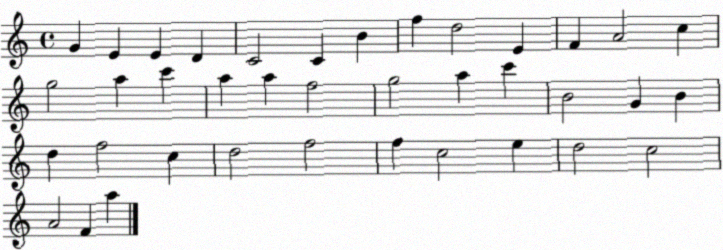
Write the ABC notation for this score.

X:1
T:
M:C
L:1/8
K:C
G2 E2 E2 D2 | C4 C2 B2 | f2 d4 E2 | F2 A4 c2 |
g4 a2 c'2 | a2 a2 f4 | g4 a2 c'2 | B4 G2 B2 |
d2 f4 c2 | d4 f4 | f2 c4 e2 | d4 c4 |
A4 F2 a2 |]